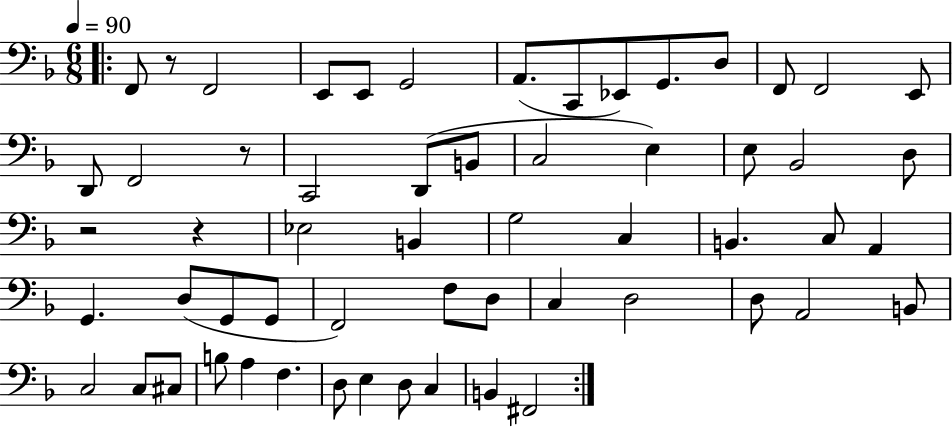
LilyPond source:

{
  \clef bass
  \numericTimeSignature
  \time 6/8
  \key f \major
  \tempo 4 = 90
  \repeat volta 2 { \bar ".|:" f,8 r8 f,2 | e,8 e,8 g,2 | a,8.( c,8 ees,8) g,8. d8 | f,8 f,2 e,8 | \break d,8 f,2 r8 | c,2 d,8( b,8 | c2 e4) | e8 bes,2 d8 | \break r2 r4 | ees2 b,4 | g2 c4 | b,4. c8 a,4 | \break g,4. d8( g,8 g,8 | f,2) f8 d8 | c4 d2 | d8 a,2 b,8 | \break c2 c8 cis8 | b8 a4 f4. | d8 e4 d8 c4 | b,4 fis,2 | \break }
}